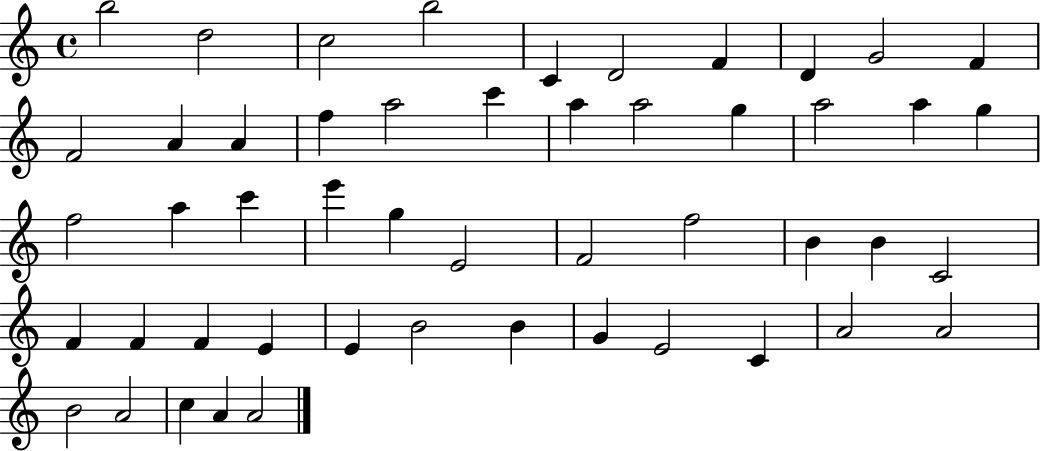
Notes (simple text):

B5/h D5/h C5/h B5/h C4/q D4/h F4/q D4/q G4/h F4/q F4/h A4/q A4/q F5/q A5/h C6/q A5/q A5/h G5/q A5/h A5/q G5/q F5/h A5/q C6/q E6/q G5/q E4/h F4/h F5/h B4/q B4/q C4/h F4/q F4/q F4/q E4/q E4/q B4/h B4/q G4/q E4/h C4/q A4/h A4/h B4/h A4/h C5/q A4/q A4/h